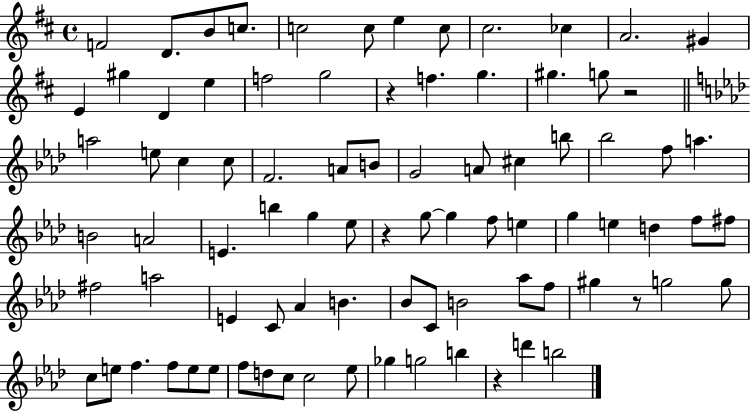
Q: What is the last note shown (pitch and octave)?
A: B5